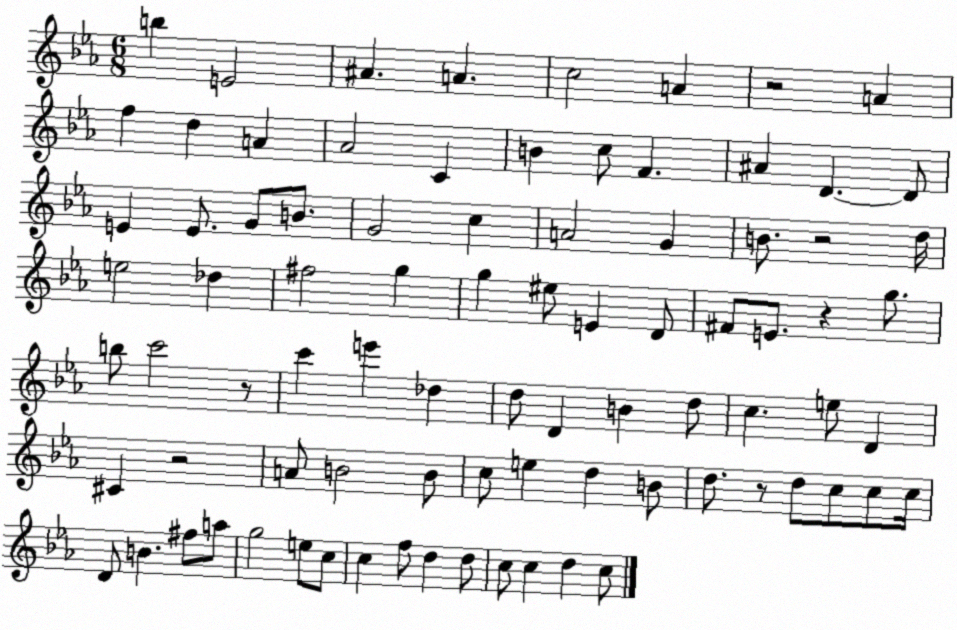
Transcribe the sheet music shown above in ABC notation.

X:1
T:
M:6/8
L:1/8
K:Eb
=b2 =E4 | ^A3 =A3 | c4 =A2 | z4 =A2 |
f2 d2 =A2 | A4 C2 | =B2 c F3 | ^A2 D3- D |
=E2 =E3/2 G =B3/2 | G4 c2 | =A4 G2 | =B3/2 z4 d/2 |
=e4 _d2 | ^f4 g2 | g2 ^e =E2 D | ^F =E3/2 z2 g3/2 |
=b c'4 z | c'2 =e'2 _d2 | d D2 =B2 d | c3 =e D2 |
^C2 z4 | =A =B4 =B | c =e2 d2 =B | d3/2 z d c c c/2 |
D =B3 ^f =a | g4 =e c | c2 f d2 d | c c2 d2 c |]